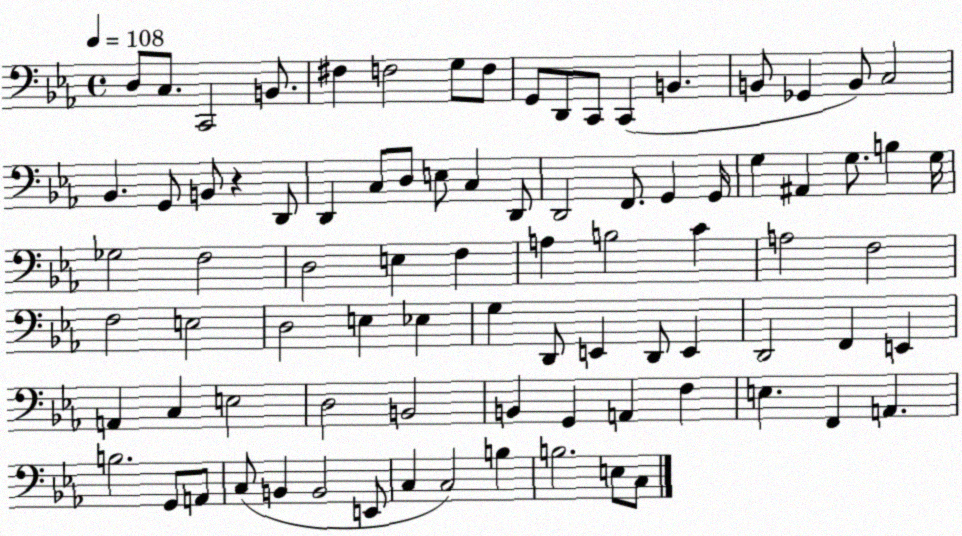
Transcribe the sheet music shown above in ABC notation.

X:1
T:
M:C
L:1/8
Q:1/4=108
K:Eb clef=bass
D, C,3/2 C,,4 =B,,3/2 | ^F,2 =F,4 G, =F, | G,, D,, C,, (C,,2 =B,,3 | =B,, _G,,2 =B,,) C,4 |
B,,3 G,, =B,, z2 D,, | D,,2 C, D, =E, C,2 D,, | D,,4 F,,3/2 G,,2 G,,/2 | G,2 ^A,,2 G,3/2 =B,2 G,/2 |
_G,4 F,4 | D,4 =E,2 F,2 | =A,2 =B,4 C2 | =A,4 F,4 |
F,4 =E,4 | D,4 =E,2 _E,2 | G,2 D,, =E,,2 D,, =E,,2 | D,,4 F,,2 =E,,2 |
=A,,2 C,2 =E,4 | D,4 =B,,4 | =B,,2 G,,2 =A,,2 F,2 | =E,3 F,,2 =A,,3 |
=B,6 G,, =A,, | (C, =B,,2 =B,,4 =E,, | C,2 C,4) =B,2 | =B,6 =E, C, |]